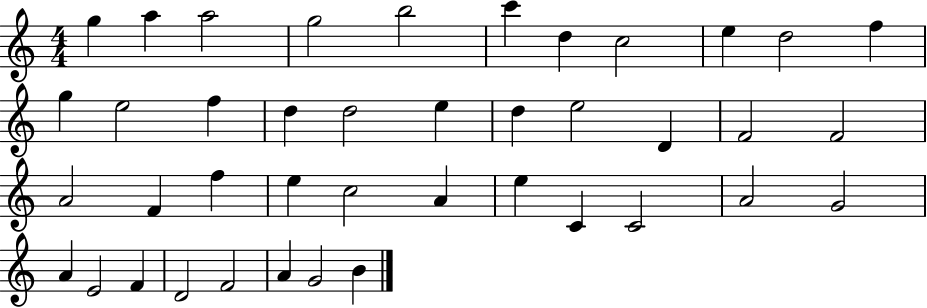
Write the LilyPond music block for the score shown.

{
  \clef treble
  \numericTimeSignature
  \time 4/4
  \key c \major
  g''4 a''4 a''2 | g''2 b''2 | c'''4 d''4 c''2 | e''4 d''2 f''4 | \break g''4 e''2 f''4 | d''4 d''2 e''4 | d''4 e''2 d'4 | f'2 f'2 | \break a'2 f'4 f''4 | e''4 c''2 a'4 | e''4 c'4 c'2 | a'2 g'2 | \break a'4 e'2 f'4 | d'2 f'2 | a'4 g'2 b'4 | \bar "|."
}